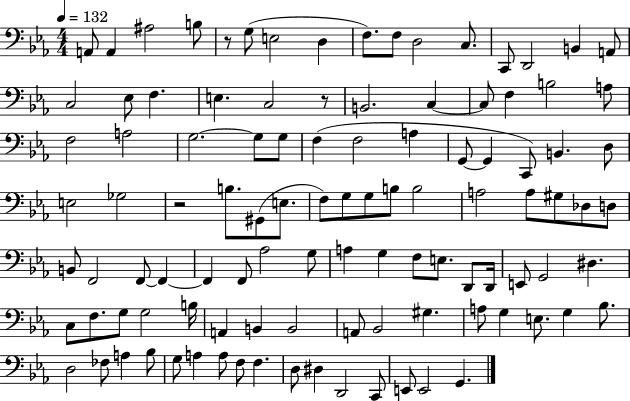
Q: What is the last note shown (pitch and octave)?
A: G2